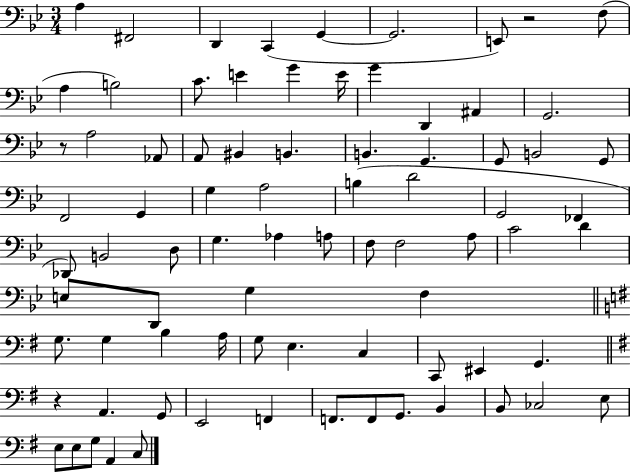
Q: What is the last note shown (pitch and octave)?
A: C3